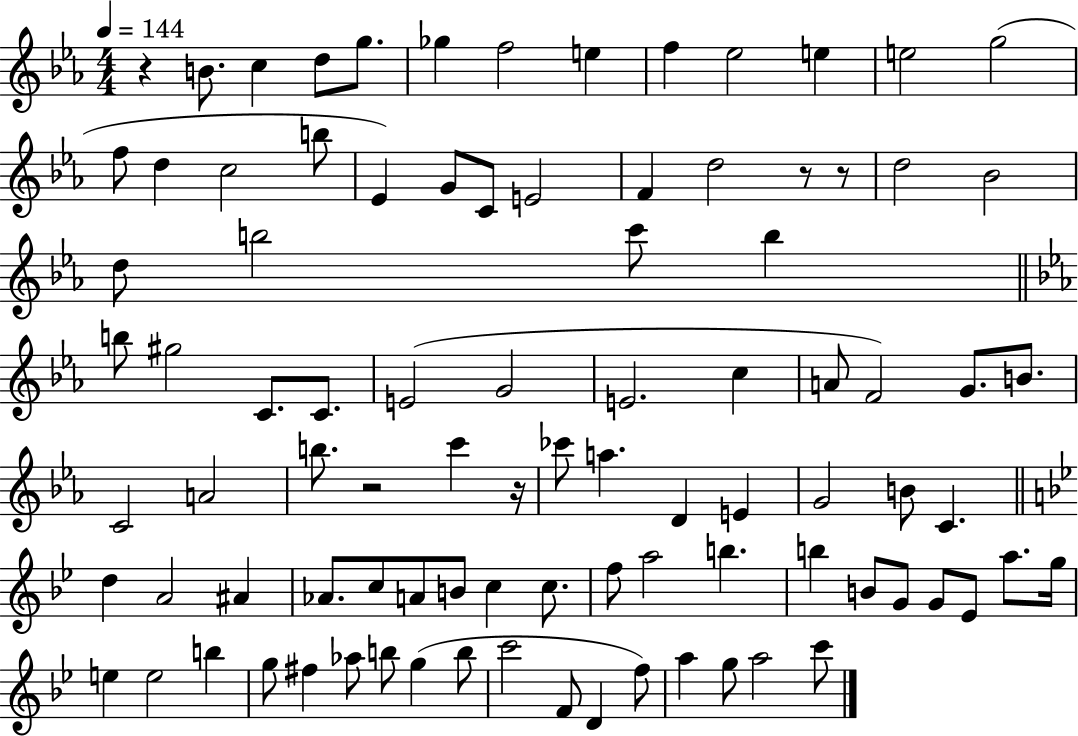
X:1
T:
M:4/4
L:1/8
Q:1/4=144
K:Eb
z2 =B3/2 c2 d g3/2 | _g2 f4 =e2 | f2 e4 =e2 | =e4 (g4 |
f d2 c4 =b | E2) G C =E4 | F2 d4 z z | d4 B4 |
d =b4 c' =b2 ||
K:Cm
=b ^g4 C3/2 C3/2 | (=E4 G4 | =E6 c2 | =A F4) G3/2 =B3/2 |
C4 =A4 | =b3/2 z4 c'2 z/2 | _c' =a3 D2 =E2 | G4 =B C3 ||
K:Gm
d2 A4 ^A2 | _A3/2 c =A =B c2 c3/2 | f a4 =b3 | =b2 =B G G E a3/2 g/2 |
=e2 =e4 =b2 | g ^f2 _a =b (g2 =b | c'4 F D2 f) | a2 g a4 c' |]